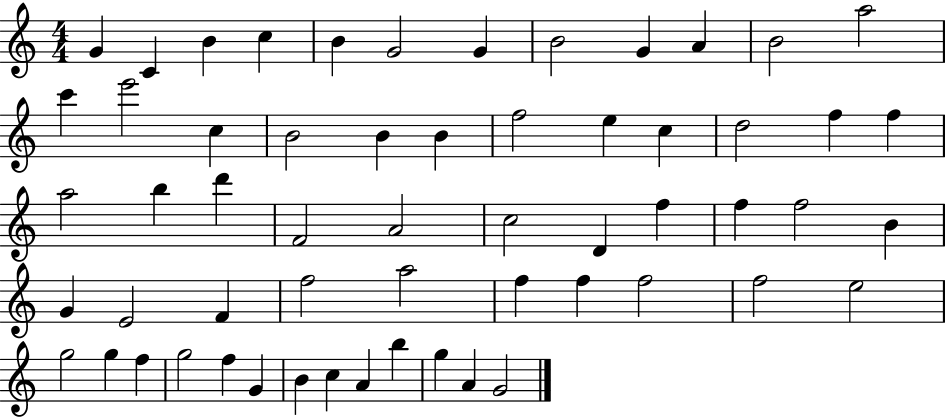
G4/q C4/q B4/q C5/q B4/q G4/h G4/q B4/h G4/q A4/q B4/h A5/h C6/q E6/h C5/q B4/h B4/q B4/q F5/h E5/q C5/q D5/h F5/q F5/q A5/h B5/q D6/q F4/h A4/h C5/h D4/q F5/q F5/q F5/h B4/q G4/q E4/h F4/q F5/h A5/h F5/q F5/q F5/h F5/h E5/h G5/h G5/q F5/q G5/h F5/q G4/q B4/q C5/q A4/q B5/q G5/q A4/q G4/h